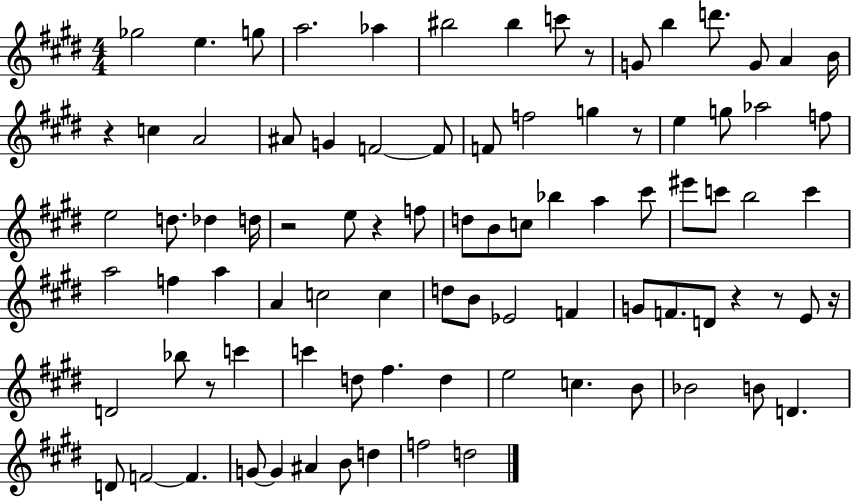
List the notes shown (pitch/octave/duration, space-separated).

Gb5/h E5/q. G5/e A5/h. Ab5/q B#5/h B#5/q C6/e R/e G4/e B5/q D6/e. G4/e A4/q B4/s R/q C5/q A4/h A#4/e G4/q F4/h F4/e F4/e F5/h G5/q R/e E5/q G5/e Ab5/h F5/e E5/h D5/e. Db5/q D5/s R/h E5/e R/q F5/e D5/e B4/e C5/e Bb5/q A5/q C#6/e E#6/e C6/e B5/h C6/q A5/h F5/q A5/q A4/q C5/h C5/q D5/e B4/e Eb4/h F4/q G4/e F4/e. D4/e R/q R/e E4/e R/s D4/h Bb5/e R/e C6/q C6/q D5/e F#5/q. D5/q E5/h C5/q. B4/e Bb4/h B4/e D4/q. D4/e F4/h F4/q. G4/e G4/q A#4/q B4/e D5/q F5/h D5/h